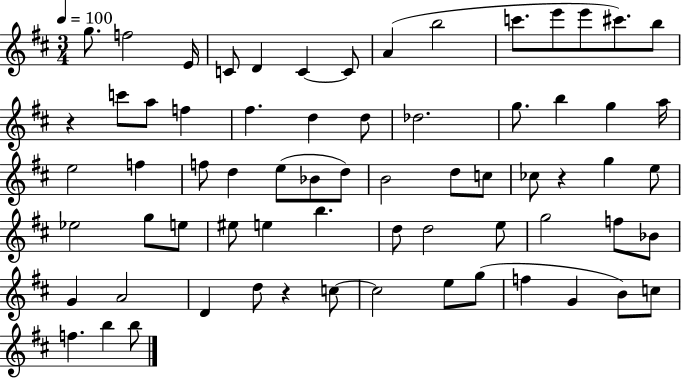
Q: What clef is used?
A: treble